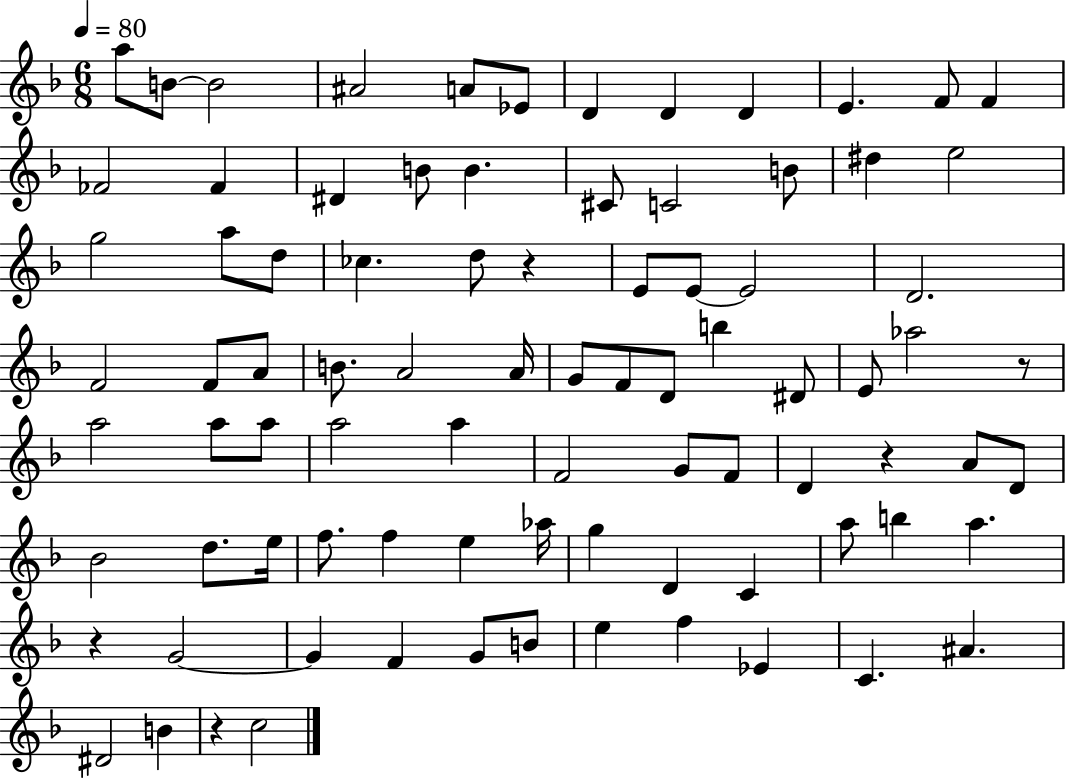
A5/e B4/e B4/h A#4/h A4/e Eb4/e D4/q D4/q D4/q E4/q. F4/e F4/q Fb4/h Fb4/q D#4/q B4/e B4/q. C#4/e C4/h B4/e D#5/q E5/h G5/h A5/e D5/e Cb5/q. D5/e R/q E4/e E4/e E4/h D4/h. F4/h F4/e A4/e B4/e. A4/h A4/s G4/e F4/e D4/e B5/q D#4/e E4/e Ab5/h R/e A5/h A5/e A5/e A5/h A5/q F4/h G4/e F4/e D4/q R/q A4/e D4/e Bb4/h D5/e. E5/s F5/e. F5/q E5/q Ab5/s G5/q D4/q C4/q A5/e B5/q A5/q. R/q G4/h G4/q F4/q G4/e B4/e E5/q F5/q Eb4/q C4/q. A#4/q. D#4/h B4/q R/q C5/h